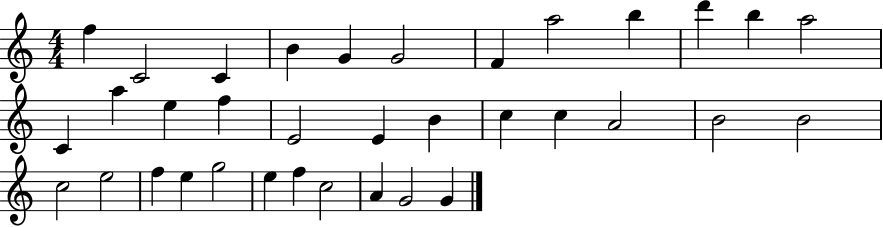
X:1
T:
M:4/4
L:1/8
K:C
f2 C4 C2 | B2 G2 G4 | F2 a4 b2 | d'2 b2 a4 |
C2 a2 e2 f2 | E4 E2 B2 | c2 c2 A4 | B4 B4 |
c4 e4 | f2 e2 g4 | e2 f2 c4 | A2 G4 G2 |]